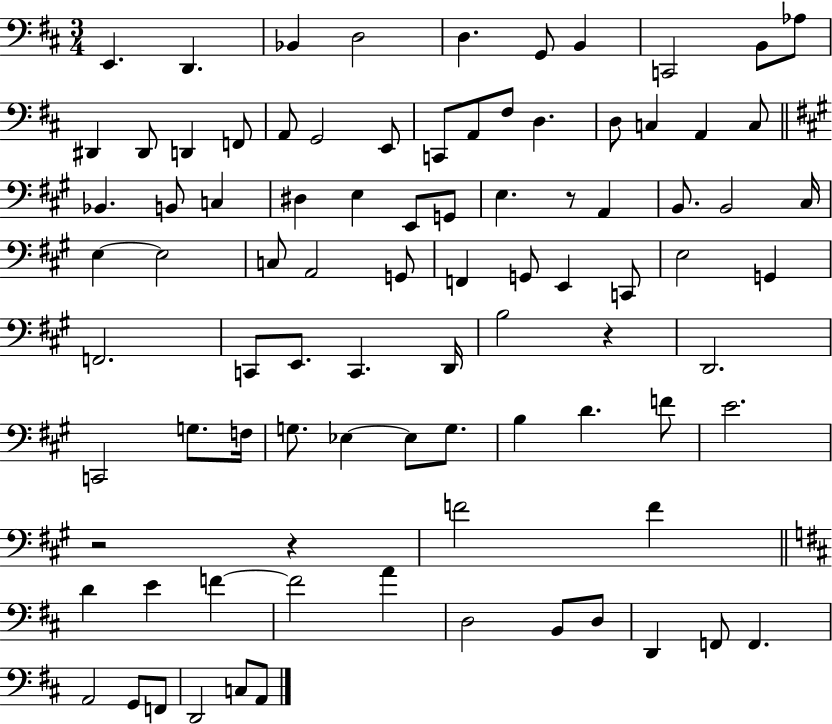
E2/q. D2/q. Bb2/q D3/h D3/q. G2/e B2/q C2/h B2/e Ab3/e D#2/q D#2/e D2/q F2/e A2/e G2/h E2/e C2/e A2/e F#3/e D3/q. D3/e C3/q A2/q C3/e Bb2/q. B2/e C3/q D#3/q E3/q E2/e G2/e E3/q. R/e A2/q B2/e. B2/h C#3/s E3/q E3/h C3/e A2/h G2/e F2/q G2/e E2/q C2/e E3/h G2/q F2/h. C2/e E2/e. C2/q. D2/s B3/h R/q D2/h. C2/h G3/e. F3/s G3/e. Eb3/q Eb3/e G3/e. B3/q D4/q. F4/e E4/h. R/h R/q F4/h F4/q D4/q E4/q F4/q F4/h A4/q D3/h B2/e D3/e D2/q F2/e F2/q. A2/h G2/e F2/e D2/h C3/e A2/e